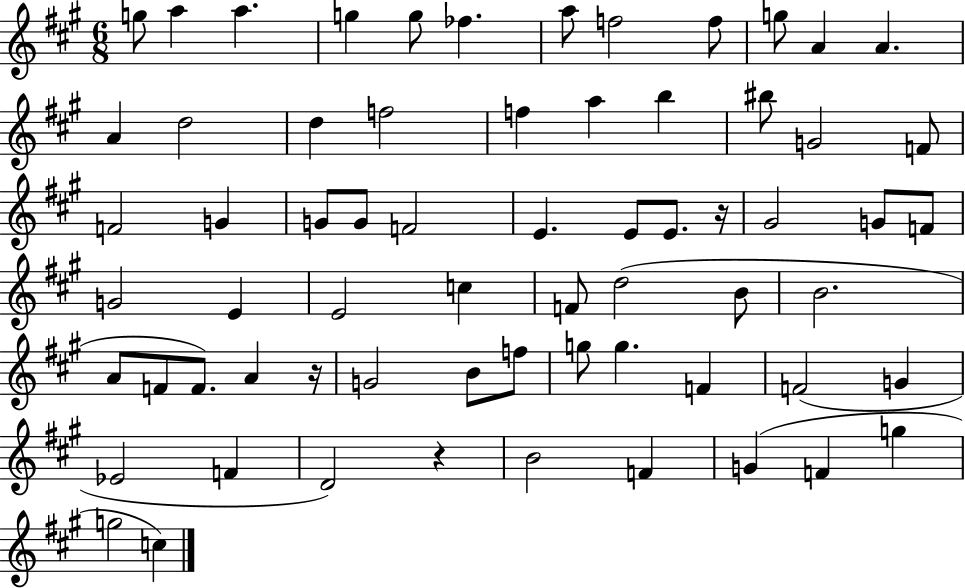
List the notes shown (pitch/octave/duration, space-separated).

G5/e A5/q A5/q. G5/q G5/e Fb5/q. A5/e F5/h F5/e G5/e A4/q A4/q. A4/q D5/h D5/q F5/h F5/q A5/q B5/q B#5/e G4/h F4/e F4/h G4/q G4/e G4/e F4/h E4/q. E4/e E4/e. R/s G#4/h G4/e F4/e G4/h E4/q E4/h C5/q F4/e D5/h B4/e B4/h. A4/e F4/e F4/e. A4/q R/s G4/h B4/e F5/e G5/e G5/q. F4/q F4/h G4/q Eb4/h F4/q D4/h R/q B4/h F4/q G4/q F4/q G5/q G5/h C5/q